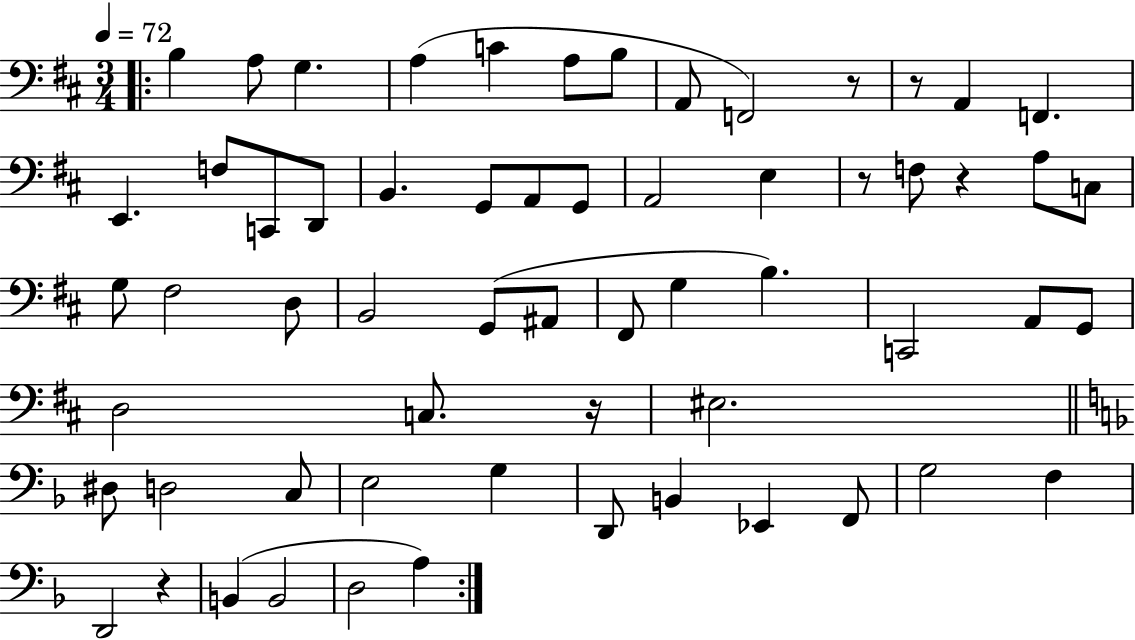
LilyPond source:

{
  \clef bass
  \numericTimeSignature
  \time 3/4
  \key d \major
  \tempo 4 = 72
  \repeat volta 2 { \bar ".|:" b4 a8 g4. | a4( c'4 a8 b8 | a,8 f,2) r8 | r8 a,4 f,4. | \break e,4. f8 c,8 d,8 | b,4. g,8 a,8 g,8 | a,2 e4 | r8 f8 r4 a8 c8 | \break g8 fis2 d8 | b,2 g,8( ais,8 | fis,8 g4 b4.) | c,2 a,8 g,8 | \break d2 c8. r16 | eis2. | \bar "||" \break \key d \minor dis8 d2 c8 | e2 g4 | d,8 b,4 ees,4 f,8 | g2 f4 | \break d,2 r4 | b,4( b,2 | d2 a4) | }
}